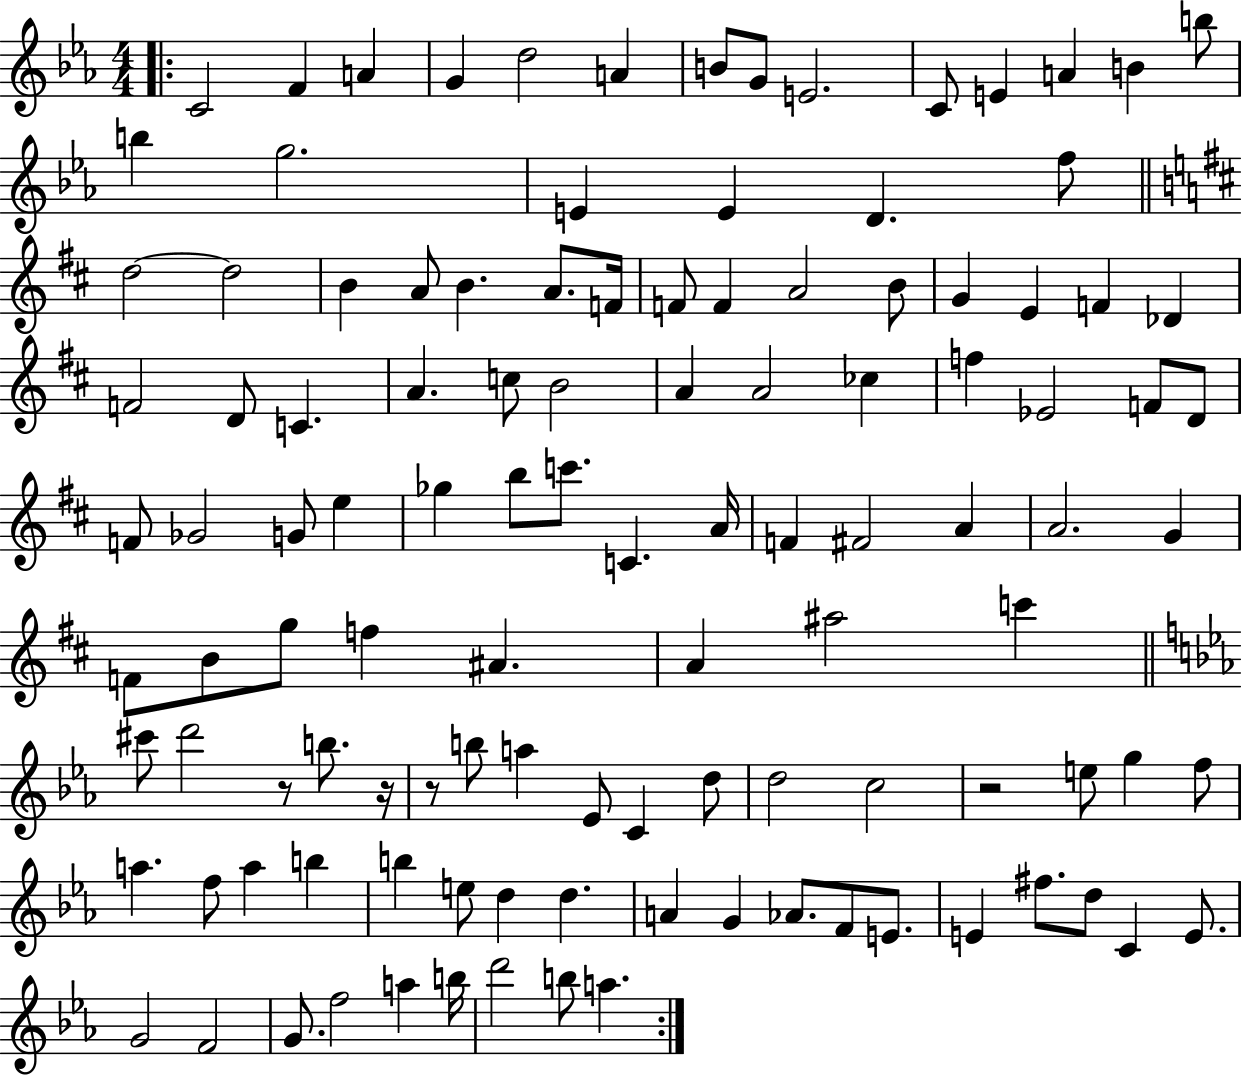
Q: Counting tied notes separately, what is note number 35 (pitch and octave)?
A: Db4